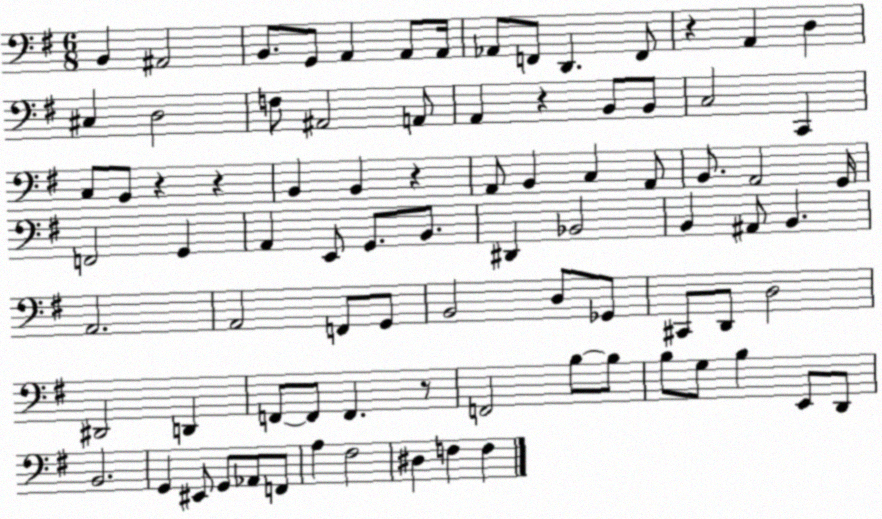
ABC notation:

X:1
T:
M:6/8
L:1/8
K:G clef=bass
B,,2 ^A,,4 | B,,3/2 G,, A,,2 A,, A,,/2 | _A,, =F,, D,,3 =F,, | z2 A,,2 D,2 |
^C,2 D,4 | =F, ^A,,4 =A,, | A,,2 z2 B,, B,, | C,4 C,,2 |
C, B,, z2 z2 | B,,2 B,,2 z2 | A,, B,,2 C,2 A,, | B,,3/2 A,,4 G,,/2 |
=F,,4 G,,2 | A,,2 E,, G,,3/2 B,,3/2 | ^D,,2 _B,,4 | B,,2 ^A,, B,,3 |
A,,6 | A,,4 =F,, G,, | B,,4 D, _G,, | ^C,, D,, D,4 |
^D,,4 =D,,2 | =F,,- =F,, =F,,3 z | =F,,4 B,- B, | B, G, B,2 E,, D,, |
B,,6 | G,,2 ^E,, G,, _A,, =F,, | A,2 F,4 | ^D,2 =F,2 =F,2 |]